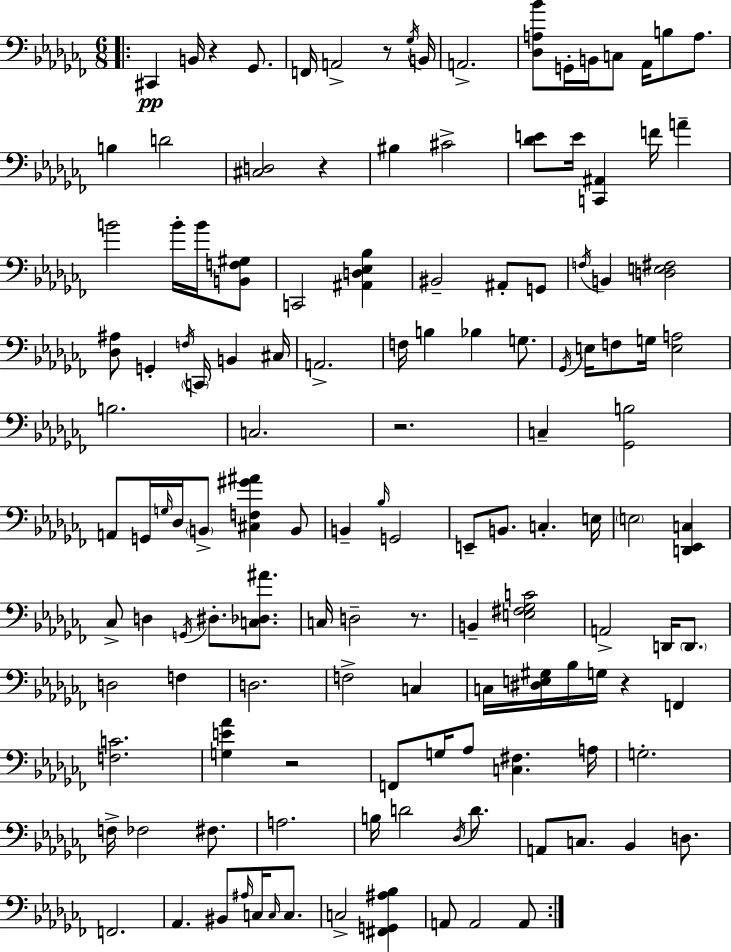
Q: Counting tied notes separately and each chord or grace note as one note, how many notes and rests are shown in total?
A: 134